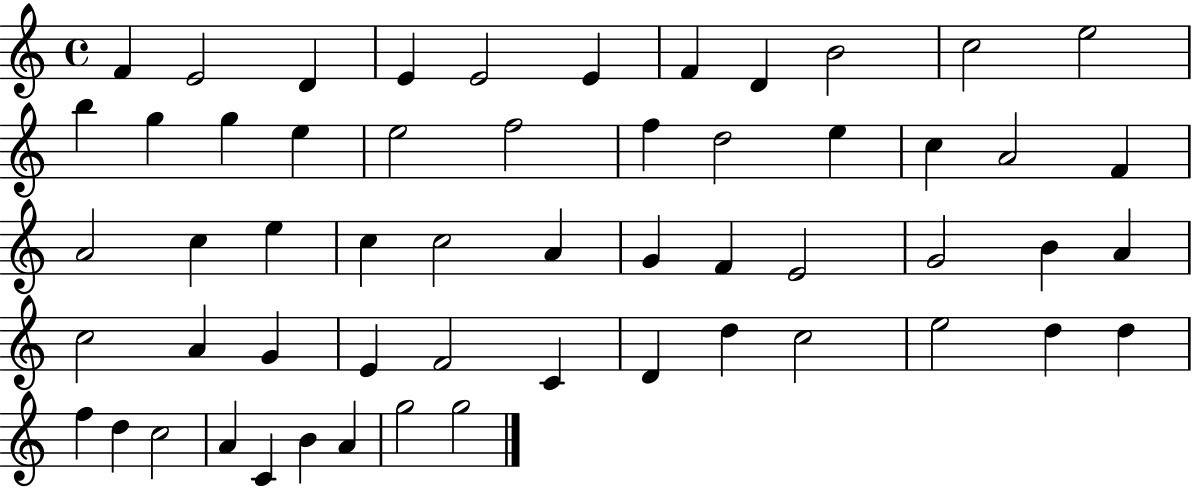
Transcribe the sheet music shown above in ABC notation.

X:1
T:
M:C
L:1/8
K:C
F2 E4 D2 | E2 E4 E2 | F2 D2 B4 | c4 e4 |
b2 g2 g2 e2 | e4 f4 | f2 d4 e2 | c2 A4 F2 |
A4 c2 e2 | c2 c4 A2 | G2 F2 E4 | G4 B2 A2 |
c4 A2 G2 | E2 F4 C2 | D2 d2 c4 | e4 d2 d2 |
f2 d2 c4 | A2 C2 B2 A2 | g4 g4 |]